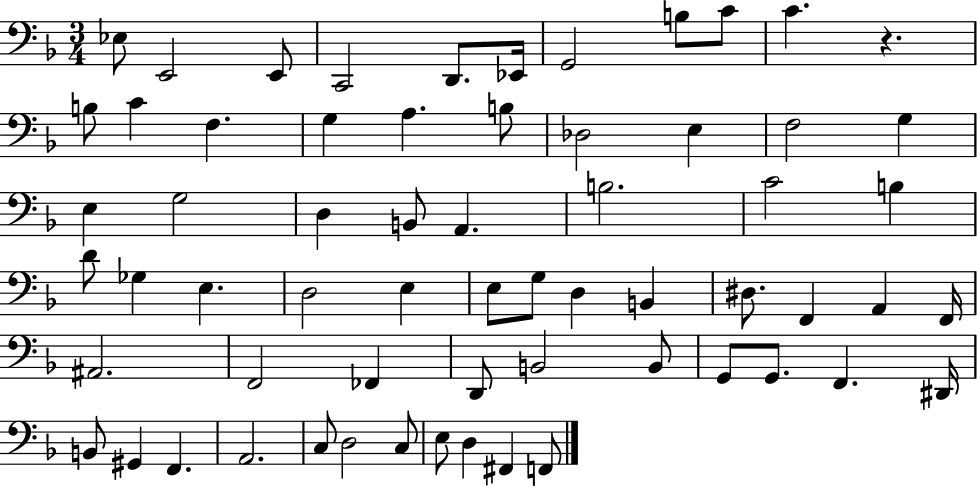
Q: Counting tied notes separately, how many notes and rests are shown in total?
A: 63